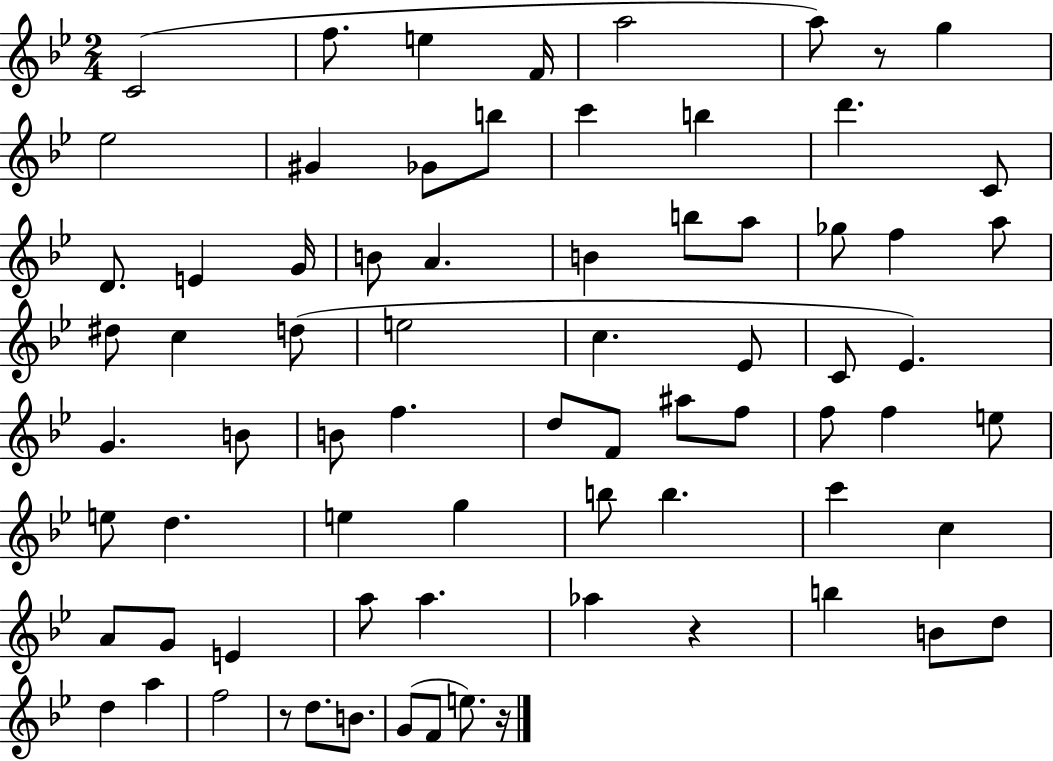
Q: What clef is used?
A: treble